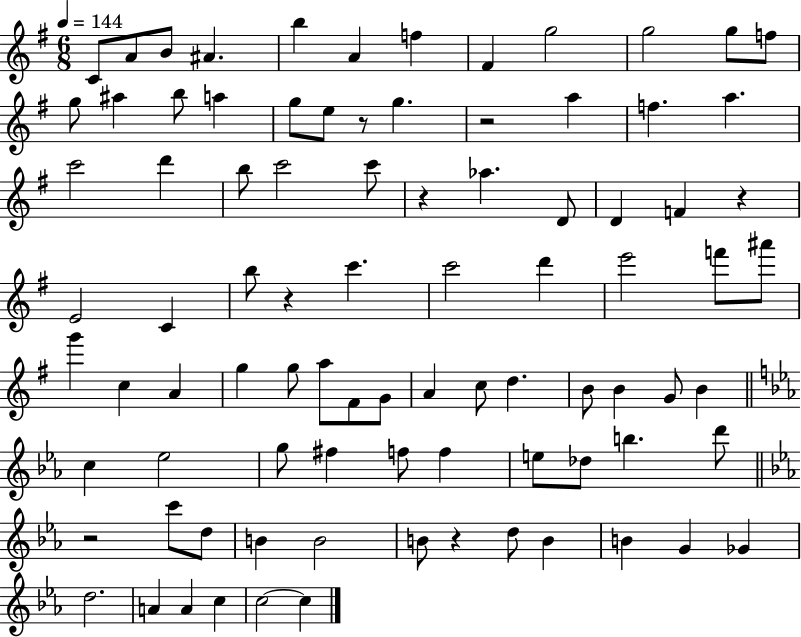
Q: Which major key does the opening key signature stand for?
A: G major